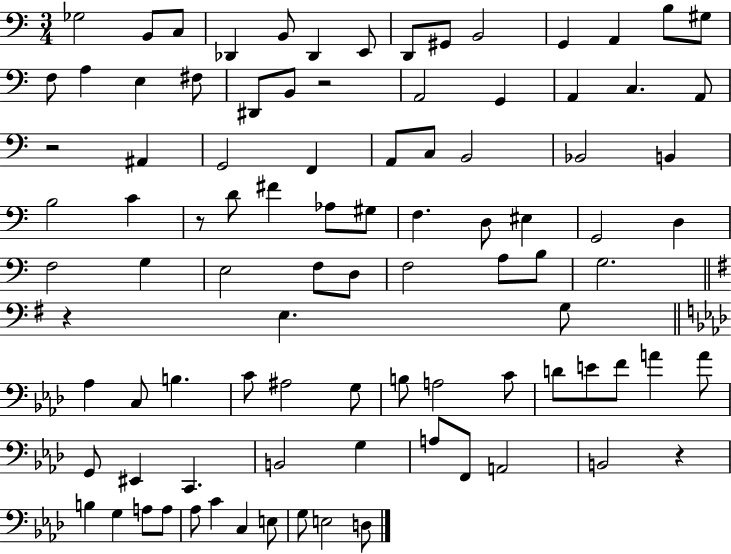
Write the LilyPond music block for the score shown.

{
  \clef bass
  \numericTimeSignature
  \time 3/4
  \key c \major
  ges2 b,8 c8 | des,4 b,8 des,4 e,8 | d,8 gis,8 b,2 | g,4 a,4 b8 gis8 | \break f8 a4 e4 fis8 | dis,8 b,8 r2 | a,2 g,4 | a,4 c4. a,8 | \break r2 ais,4 | g,2 f,4 | a,8 c8 b,2 | bes,2 b,4 | \break b2 c'4 | r8 d'8 fis'4 aes8 gis8 | f4. d8 eis4 | g,2 d4 | \break f2 g4 | e2 f8 d8 | f2 a8 b8 | g2. | \break \bar "||" \break \key g \major r4 e4. g8 | \bar "||" \break \key f \minor aes4 c8 b4. | c'8 ais2 g8 | b8 a2 c'8 | d'8 e'8 f'8 a'4 a'8 | \break g,8 eis,4 c,4. | b,2 g4 | a8 f,8 a,2 | b,2 r4 | \break b4 g4 a8 a8 | aes8 c'4 c4 e8 | g8 e2 d8 | \bar "|."
}